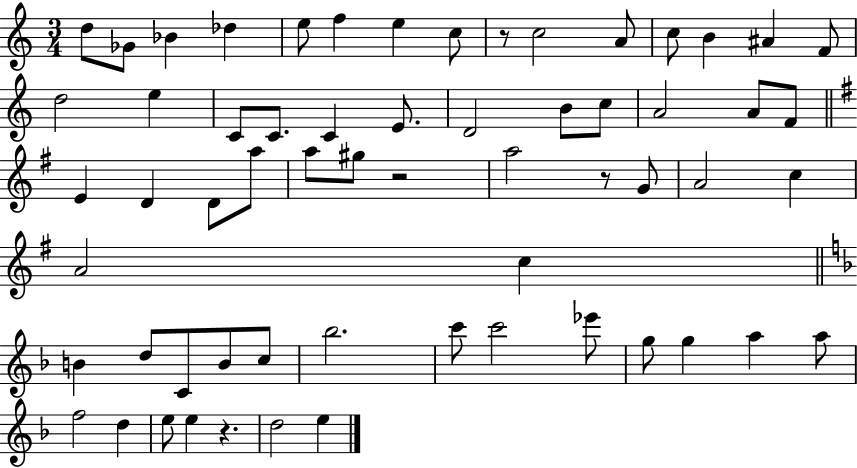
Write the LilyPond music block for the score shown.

{
  \clef treble
  \numericTimeSignature
  \time 3/4
  \key c \major
  d''8 ges'8 bes'4 des''4 | e''8 f''4 e''4 c''8 | r8 c''2 a'8 | c''8 b'4 ais'4 f'8 | \break d''2 e''4 | c'8 c'8. c'4 e'8. | d'2 b'8 c''8 | a'2 a'8 f'8 | \break \bar "||" \break \key g \major e'4 d'4 d'8 a''8 | a''8 gis''8 r2 | a''2 r8 g'8 | a'2 c''4 | \break a'2 c''4 | \bar "||" \break \key d \minor b'4 d''8 c'8 b'8 c''8 | bes''2. | c'''8 c'''2 ees'''8 | g''8 g''4 a''4 a''8 | \break f''2 d''4 | e''8 e''4 r4. | d''2 e''4 | \bar "|."
}